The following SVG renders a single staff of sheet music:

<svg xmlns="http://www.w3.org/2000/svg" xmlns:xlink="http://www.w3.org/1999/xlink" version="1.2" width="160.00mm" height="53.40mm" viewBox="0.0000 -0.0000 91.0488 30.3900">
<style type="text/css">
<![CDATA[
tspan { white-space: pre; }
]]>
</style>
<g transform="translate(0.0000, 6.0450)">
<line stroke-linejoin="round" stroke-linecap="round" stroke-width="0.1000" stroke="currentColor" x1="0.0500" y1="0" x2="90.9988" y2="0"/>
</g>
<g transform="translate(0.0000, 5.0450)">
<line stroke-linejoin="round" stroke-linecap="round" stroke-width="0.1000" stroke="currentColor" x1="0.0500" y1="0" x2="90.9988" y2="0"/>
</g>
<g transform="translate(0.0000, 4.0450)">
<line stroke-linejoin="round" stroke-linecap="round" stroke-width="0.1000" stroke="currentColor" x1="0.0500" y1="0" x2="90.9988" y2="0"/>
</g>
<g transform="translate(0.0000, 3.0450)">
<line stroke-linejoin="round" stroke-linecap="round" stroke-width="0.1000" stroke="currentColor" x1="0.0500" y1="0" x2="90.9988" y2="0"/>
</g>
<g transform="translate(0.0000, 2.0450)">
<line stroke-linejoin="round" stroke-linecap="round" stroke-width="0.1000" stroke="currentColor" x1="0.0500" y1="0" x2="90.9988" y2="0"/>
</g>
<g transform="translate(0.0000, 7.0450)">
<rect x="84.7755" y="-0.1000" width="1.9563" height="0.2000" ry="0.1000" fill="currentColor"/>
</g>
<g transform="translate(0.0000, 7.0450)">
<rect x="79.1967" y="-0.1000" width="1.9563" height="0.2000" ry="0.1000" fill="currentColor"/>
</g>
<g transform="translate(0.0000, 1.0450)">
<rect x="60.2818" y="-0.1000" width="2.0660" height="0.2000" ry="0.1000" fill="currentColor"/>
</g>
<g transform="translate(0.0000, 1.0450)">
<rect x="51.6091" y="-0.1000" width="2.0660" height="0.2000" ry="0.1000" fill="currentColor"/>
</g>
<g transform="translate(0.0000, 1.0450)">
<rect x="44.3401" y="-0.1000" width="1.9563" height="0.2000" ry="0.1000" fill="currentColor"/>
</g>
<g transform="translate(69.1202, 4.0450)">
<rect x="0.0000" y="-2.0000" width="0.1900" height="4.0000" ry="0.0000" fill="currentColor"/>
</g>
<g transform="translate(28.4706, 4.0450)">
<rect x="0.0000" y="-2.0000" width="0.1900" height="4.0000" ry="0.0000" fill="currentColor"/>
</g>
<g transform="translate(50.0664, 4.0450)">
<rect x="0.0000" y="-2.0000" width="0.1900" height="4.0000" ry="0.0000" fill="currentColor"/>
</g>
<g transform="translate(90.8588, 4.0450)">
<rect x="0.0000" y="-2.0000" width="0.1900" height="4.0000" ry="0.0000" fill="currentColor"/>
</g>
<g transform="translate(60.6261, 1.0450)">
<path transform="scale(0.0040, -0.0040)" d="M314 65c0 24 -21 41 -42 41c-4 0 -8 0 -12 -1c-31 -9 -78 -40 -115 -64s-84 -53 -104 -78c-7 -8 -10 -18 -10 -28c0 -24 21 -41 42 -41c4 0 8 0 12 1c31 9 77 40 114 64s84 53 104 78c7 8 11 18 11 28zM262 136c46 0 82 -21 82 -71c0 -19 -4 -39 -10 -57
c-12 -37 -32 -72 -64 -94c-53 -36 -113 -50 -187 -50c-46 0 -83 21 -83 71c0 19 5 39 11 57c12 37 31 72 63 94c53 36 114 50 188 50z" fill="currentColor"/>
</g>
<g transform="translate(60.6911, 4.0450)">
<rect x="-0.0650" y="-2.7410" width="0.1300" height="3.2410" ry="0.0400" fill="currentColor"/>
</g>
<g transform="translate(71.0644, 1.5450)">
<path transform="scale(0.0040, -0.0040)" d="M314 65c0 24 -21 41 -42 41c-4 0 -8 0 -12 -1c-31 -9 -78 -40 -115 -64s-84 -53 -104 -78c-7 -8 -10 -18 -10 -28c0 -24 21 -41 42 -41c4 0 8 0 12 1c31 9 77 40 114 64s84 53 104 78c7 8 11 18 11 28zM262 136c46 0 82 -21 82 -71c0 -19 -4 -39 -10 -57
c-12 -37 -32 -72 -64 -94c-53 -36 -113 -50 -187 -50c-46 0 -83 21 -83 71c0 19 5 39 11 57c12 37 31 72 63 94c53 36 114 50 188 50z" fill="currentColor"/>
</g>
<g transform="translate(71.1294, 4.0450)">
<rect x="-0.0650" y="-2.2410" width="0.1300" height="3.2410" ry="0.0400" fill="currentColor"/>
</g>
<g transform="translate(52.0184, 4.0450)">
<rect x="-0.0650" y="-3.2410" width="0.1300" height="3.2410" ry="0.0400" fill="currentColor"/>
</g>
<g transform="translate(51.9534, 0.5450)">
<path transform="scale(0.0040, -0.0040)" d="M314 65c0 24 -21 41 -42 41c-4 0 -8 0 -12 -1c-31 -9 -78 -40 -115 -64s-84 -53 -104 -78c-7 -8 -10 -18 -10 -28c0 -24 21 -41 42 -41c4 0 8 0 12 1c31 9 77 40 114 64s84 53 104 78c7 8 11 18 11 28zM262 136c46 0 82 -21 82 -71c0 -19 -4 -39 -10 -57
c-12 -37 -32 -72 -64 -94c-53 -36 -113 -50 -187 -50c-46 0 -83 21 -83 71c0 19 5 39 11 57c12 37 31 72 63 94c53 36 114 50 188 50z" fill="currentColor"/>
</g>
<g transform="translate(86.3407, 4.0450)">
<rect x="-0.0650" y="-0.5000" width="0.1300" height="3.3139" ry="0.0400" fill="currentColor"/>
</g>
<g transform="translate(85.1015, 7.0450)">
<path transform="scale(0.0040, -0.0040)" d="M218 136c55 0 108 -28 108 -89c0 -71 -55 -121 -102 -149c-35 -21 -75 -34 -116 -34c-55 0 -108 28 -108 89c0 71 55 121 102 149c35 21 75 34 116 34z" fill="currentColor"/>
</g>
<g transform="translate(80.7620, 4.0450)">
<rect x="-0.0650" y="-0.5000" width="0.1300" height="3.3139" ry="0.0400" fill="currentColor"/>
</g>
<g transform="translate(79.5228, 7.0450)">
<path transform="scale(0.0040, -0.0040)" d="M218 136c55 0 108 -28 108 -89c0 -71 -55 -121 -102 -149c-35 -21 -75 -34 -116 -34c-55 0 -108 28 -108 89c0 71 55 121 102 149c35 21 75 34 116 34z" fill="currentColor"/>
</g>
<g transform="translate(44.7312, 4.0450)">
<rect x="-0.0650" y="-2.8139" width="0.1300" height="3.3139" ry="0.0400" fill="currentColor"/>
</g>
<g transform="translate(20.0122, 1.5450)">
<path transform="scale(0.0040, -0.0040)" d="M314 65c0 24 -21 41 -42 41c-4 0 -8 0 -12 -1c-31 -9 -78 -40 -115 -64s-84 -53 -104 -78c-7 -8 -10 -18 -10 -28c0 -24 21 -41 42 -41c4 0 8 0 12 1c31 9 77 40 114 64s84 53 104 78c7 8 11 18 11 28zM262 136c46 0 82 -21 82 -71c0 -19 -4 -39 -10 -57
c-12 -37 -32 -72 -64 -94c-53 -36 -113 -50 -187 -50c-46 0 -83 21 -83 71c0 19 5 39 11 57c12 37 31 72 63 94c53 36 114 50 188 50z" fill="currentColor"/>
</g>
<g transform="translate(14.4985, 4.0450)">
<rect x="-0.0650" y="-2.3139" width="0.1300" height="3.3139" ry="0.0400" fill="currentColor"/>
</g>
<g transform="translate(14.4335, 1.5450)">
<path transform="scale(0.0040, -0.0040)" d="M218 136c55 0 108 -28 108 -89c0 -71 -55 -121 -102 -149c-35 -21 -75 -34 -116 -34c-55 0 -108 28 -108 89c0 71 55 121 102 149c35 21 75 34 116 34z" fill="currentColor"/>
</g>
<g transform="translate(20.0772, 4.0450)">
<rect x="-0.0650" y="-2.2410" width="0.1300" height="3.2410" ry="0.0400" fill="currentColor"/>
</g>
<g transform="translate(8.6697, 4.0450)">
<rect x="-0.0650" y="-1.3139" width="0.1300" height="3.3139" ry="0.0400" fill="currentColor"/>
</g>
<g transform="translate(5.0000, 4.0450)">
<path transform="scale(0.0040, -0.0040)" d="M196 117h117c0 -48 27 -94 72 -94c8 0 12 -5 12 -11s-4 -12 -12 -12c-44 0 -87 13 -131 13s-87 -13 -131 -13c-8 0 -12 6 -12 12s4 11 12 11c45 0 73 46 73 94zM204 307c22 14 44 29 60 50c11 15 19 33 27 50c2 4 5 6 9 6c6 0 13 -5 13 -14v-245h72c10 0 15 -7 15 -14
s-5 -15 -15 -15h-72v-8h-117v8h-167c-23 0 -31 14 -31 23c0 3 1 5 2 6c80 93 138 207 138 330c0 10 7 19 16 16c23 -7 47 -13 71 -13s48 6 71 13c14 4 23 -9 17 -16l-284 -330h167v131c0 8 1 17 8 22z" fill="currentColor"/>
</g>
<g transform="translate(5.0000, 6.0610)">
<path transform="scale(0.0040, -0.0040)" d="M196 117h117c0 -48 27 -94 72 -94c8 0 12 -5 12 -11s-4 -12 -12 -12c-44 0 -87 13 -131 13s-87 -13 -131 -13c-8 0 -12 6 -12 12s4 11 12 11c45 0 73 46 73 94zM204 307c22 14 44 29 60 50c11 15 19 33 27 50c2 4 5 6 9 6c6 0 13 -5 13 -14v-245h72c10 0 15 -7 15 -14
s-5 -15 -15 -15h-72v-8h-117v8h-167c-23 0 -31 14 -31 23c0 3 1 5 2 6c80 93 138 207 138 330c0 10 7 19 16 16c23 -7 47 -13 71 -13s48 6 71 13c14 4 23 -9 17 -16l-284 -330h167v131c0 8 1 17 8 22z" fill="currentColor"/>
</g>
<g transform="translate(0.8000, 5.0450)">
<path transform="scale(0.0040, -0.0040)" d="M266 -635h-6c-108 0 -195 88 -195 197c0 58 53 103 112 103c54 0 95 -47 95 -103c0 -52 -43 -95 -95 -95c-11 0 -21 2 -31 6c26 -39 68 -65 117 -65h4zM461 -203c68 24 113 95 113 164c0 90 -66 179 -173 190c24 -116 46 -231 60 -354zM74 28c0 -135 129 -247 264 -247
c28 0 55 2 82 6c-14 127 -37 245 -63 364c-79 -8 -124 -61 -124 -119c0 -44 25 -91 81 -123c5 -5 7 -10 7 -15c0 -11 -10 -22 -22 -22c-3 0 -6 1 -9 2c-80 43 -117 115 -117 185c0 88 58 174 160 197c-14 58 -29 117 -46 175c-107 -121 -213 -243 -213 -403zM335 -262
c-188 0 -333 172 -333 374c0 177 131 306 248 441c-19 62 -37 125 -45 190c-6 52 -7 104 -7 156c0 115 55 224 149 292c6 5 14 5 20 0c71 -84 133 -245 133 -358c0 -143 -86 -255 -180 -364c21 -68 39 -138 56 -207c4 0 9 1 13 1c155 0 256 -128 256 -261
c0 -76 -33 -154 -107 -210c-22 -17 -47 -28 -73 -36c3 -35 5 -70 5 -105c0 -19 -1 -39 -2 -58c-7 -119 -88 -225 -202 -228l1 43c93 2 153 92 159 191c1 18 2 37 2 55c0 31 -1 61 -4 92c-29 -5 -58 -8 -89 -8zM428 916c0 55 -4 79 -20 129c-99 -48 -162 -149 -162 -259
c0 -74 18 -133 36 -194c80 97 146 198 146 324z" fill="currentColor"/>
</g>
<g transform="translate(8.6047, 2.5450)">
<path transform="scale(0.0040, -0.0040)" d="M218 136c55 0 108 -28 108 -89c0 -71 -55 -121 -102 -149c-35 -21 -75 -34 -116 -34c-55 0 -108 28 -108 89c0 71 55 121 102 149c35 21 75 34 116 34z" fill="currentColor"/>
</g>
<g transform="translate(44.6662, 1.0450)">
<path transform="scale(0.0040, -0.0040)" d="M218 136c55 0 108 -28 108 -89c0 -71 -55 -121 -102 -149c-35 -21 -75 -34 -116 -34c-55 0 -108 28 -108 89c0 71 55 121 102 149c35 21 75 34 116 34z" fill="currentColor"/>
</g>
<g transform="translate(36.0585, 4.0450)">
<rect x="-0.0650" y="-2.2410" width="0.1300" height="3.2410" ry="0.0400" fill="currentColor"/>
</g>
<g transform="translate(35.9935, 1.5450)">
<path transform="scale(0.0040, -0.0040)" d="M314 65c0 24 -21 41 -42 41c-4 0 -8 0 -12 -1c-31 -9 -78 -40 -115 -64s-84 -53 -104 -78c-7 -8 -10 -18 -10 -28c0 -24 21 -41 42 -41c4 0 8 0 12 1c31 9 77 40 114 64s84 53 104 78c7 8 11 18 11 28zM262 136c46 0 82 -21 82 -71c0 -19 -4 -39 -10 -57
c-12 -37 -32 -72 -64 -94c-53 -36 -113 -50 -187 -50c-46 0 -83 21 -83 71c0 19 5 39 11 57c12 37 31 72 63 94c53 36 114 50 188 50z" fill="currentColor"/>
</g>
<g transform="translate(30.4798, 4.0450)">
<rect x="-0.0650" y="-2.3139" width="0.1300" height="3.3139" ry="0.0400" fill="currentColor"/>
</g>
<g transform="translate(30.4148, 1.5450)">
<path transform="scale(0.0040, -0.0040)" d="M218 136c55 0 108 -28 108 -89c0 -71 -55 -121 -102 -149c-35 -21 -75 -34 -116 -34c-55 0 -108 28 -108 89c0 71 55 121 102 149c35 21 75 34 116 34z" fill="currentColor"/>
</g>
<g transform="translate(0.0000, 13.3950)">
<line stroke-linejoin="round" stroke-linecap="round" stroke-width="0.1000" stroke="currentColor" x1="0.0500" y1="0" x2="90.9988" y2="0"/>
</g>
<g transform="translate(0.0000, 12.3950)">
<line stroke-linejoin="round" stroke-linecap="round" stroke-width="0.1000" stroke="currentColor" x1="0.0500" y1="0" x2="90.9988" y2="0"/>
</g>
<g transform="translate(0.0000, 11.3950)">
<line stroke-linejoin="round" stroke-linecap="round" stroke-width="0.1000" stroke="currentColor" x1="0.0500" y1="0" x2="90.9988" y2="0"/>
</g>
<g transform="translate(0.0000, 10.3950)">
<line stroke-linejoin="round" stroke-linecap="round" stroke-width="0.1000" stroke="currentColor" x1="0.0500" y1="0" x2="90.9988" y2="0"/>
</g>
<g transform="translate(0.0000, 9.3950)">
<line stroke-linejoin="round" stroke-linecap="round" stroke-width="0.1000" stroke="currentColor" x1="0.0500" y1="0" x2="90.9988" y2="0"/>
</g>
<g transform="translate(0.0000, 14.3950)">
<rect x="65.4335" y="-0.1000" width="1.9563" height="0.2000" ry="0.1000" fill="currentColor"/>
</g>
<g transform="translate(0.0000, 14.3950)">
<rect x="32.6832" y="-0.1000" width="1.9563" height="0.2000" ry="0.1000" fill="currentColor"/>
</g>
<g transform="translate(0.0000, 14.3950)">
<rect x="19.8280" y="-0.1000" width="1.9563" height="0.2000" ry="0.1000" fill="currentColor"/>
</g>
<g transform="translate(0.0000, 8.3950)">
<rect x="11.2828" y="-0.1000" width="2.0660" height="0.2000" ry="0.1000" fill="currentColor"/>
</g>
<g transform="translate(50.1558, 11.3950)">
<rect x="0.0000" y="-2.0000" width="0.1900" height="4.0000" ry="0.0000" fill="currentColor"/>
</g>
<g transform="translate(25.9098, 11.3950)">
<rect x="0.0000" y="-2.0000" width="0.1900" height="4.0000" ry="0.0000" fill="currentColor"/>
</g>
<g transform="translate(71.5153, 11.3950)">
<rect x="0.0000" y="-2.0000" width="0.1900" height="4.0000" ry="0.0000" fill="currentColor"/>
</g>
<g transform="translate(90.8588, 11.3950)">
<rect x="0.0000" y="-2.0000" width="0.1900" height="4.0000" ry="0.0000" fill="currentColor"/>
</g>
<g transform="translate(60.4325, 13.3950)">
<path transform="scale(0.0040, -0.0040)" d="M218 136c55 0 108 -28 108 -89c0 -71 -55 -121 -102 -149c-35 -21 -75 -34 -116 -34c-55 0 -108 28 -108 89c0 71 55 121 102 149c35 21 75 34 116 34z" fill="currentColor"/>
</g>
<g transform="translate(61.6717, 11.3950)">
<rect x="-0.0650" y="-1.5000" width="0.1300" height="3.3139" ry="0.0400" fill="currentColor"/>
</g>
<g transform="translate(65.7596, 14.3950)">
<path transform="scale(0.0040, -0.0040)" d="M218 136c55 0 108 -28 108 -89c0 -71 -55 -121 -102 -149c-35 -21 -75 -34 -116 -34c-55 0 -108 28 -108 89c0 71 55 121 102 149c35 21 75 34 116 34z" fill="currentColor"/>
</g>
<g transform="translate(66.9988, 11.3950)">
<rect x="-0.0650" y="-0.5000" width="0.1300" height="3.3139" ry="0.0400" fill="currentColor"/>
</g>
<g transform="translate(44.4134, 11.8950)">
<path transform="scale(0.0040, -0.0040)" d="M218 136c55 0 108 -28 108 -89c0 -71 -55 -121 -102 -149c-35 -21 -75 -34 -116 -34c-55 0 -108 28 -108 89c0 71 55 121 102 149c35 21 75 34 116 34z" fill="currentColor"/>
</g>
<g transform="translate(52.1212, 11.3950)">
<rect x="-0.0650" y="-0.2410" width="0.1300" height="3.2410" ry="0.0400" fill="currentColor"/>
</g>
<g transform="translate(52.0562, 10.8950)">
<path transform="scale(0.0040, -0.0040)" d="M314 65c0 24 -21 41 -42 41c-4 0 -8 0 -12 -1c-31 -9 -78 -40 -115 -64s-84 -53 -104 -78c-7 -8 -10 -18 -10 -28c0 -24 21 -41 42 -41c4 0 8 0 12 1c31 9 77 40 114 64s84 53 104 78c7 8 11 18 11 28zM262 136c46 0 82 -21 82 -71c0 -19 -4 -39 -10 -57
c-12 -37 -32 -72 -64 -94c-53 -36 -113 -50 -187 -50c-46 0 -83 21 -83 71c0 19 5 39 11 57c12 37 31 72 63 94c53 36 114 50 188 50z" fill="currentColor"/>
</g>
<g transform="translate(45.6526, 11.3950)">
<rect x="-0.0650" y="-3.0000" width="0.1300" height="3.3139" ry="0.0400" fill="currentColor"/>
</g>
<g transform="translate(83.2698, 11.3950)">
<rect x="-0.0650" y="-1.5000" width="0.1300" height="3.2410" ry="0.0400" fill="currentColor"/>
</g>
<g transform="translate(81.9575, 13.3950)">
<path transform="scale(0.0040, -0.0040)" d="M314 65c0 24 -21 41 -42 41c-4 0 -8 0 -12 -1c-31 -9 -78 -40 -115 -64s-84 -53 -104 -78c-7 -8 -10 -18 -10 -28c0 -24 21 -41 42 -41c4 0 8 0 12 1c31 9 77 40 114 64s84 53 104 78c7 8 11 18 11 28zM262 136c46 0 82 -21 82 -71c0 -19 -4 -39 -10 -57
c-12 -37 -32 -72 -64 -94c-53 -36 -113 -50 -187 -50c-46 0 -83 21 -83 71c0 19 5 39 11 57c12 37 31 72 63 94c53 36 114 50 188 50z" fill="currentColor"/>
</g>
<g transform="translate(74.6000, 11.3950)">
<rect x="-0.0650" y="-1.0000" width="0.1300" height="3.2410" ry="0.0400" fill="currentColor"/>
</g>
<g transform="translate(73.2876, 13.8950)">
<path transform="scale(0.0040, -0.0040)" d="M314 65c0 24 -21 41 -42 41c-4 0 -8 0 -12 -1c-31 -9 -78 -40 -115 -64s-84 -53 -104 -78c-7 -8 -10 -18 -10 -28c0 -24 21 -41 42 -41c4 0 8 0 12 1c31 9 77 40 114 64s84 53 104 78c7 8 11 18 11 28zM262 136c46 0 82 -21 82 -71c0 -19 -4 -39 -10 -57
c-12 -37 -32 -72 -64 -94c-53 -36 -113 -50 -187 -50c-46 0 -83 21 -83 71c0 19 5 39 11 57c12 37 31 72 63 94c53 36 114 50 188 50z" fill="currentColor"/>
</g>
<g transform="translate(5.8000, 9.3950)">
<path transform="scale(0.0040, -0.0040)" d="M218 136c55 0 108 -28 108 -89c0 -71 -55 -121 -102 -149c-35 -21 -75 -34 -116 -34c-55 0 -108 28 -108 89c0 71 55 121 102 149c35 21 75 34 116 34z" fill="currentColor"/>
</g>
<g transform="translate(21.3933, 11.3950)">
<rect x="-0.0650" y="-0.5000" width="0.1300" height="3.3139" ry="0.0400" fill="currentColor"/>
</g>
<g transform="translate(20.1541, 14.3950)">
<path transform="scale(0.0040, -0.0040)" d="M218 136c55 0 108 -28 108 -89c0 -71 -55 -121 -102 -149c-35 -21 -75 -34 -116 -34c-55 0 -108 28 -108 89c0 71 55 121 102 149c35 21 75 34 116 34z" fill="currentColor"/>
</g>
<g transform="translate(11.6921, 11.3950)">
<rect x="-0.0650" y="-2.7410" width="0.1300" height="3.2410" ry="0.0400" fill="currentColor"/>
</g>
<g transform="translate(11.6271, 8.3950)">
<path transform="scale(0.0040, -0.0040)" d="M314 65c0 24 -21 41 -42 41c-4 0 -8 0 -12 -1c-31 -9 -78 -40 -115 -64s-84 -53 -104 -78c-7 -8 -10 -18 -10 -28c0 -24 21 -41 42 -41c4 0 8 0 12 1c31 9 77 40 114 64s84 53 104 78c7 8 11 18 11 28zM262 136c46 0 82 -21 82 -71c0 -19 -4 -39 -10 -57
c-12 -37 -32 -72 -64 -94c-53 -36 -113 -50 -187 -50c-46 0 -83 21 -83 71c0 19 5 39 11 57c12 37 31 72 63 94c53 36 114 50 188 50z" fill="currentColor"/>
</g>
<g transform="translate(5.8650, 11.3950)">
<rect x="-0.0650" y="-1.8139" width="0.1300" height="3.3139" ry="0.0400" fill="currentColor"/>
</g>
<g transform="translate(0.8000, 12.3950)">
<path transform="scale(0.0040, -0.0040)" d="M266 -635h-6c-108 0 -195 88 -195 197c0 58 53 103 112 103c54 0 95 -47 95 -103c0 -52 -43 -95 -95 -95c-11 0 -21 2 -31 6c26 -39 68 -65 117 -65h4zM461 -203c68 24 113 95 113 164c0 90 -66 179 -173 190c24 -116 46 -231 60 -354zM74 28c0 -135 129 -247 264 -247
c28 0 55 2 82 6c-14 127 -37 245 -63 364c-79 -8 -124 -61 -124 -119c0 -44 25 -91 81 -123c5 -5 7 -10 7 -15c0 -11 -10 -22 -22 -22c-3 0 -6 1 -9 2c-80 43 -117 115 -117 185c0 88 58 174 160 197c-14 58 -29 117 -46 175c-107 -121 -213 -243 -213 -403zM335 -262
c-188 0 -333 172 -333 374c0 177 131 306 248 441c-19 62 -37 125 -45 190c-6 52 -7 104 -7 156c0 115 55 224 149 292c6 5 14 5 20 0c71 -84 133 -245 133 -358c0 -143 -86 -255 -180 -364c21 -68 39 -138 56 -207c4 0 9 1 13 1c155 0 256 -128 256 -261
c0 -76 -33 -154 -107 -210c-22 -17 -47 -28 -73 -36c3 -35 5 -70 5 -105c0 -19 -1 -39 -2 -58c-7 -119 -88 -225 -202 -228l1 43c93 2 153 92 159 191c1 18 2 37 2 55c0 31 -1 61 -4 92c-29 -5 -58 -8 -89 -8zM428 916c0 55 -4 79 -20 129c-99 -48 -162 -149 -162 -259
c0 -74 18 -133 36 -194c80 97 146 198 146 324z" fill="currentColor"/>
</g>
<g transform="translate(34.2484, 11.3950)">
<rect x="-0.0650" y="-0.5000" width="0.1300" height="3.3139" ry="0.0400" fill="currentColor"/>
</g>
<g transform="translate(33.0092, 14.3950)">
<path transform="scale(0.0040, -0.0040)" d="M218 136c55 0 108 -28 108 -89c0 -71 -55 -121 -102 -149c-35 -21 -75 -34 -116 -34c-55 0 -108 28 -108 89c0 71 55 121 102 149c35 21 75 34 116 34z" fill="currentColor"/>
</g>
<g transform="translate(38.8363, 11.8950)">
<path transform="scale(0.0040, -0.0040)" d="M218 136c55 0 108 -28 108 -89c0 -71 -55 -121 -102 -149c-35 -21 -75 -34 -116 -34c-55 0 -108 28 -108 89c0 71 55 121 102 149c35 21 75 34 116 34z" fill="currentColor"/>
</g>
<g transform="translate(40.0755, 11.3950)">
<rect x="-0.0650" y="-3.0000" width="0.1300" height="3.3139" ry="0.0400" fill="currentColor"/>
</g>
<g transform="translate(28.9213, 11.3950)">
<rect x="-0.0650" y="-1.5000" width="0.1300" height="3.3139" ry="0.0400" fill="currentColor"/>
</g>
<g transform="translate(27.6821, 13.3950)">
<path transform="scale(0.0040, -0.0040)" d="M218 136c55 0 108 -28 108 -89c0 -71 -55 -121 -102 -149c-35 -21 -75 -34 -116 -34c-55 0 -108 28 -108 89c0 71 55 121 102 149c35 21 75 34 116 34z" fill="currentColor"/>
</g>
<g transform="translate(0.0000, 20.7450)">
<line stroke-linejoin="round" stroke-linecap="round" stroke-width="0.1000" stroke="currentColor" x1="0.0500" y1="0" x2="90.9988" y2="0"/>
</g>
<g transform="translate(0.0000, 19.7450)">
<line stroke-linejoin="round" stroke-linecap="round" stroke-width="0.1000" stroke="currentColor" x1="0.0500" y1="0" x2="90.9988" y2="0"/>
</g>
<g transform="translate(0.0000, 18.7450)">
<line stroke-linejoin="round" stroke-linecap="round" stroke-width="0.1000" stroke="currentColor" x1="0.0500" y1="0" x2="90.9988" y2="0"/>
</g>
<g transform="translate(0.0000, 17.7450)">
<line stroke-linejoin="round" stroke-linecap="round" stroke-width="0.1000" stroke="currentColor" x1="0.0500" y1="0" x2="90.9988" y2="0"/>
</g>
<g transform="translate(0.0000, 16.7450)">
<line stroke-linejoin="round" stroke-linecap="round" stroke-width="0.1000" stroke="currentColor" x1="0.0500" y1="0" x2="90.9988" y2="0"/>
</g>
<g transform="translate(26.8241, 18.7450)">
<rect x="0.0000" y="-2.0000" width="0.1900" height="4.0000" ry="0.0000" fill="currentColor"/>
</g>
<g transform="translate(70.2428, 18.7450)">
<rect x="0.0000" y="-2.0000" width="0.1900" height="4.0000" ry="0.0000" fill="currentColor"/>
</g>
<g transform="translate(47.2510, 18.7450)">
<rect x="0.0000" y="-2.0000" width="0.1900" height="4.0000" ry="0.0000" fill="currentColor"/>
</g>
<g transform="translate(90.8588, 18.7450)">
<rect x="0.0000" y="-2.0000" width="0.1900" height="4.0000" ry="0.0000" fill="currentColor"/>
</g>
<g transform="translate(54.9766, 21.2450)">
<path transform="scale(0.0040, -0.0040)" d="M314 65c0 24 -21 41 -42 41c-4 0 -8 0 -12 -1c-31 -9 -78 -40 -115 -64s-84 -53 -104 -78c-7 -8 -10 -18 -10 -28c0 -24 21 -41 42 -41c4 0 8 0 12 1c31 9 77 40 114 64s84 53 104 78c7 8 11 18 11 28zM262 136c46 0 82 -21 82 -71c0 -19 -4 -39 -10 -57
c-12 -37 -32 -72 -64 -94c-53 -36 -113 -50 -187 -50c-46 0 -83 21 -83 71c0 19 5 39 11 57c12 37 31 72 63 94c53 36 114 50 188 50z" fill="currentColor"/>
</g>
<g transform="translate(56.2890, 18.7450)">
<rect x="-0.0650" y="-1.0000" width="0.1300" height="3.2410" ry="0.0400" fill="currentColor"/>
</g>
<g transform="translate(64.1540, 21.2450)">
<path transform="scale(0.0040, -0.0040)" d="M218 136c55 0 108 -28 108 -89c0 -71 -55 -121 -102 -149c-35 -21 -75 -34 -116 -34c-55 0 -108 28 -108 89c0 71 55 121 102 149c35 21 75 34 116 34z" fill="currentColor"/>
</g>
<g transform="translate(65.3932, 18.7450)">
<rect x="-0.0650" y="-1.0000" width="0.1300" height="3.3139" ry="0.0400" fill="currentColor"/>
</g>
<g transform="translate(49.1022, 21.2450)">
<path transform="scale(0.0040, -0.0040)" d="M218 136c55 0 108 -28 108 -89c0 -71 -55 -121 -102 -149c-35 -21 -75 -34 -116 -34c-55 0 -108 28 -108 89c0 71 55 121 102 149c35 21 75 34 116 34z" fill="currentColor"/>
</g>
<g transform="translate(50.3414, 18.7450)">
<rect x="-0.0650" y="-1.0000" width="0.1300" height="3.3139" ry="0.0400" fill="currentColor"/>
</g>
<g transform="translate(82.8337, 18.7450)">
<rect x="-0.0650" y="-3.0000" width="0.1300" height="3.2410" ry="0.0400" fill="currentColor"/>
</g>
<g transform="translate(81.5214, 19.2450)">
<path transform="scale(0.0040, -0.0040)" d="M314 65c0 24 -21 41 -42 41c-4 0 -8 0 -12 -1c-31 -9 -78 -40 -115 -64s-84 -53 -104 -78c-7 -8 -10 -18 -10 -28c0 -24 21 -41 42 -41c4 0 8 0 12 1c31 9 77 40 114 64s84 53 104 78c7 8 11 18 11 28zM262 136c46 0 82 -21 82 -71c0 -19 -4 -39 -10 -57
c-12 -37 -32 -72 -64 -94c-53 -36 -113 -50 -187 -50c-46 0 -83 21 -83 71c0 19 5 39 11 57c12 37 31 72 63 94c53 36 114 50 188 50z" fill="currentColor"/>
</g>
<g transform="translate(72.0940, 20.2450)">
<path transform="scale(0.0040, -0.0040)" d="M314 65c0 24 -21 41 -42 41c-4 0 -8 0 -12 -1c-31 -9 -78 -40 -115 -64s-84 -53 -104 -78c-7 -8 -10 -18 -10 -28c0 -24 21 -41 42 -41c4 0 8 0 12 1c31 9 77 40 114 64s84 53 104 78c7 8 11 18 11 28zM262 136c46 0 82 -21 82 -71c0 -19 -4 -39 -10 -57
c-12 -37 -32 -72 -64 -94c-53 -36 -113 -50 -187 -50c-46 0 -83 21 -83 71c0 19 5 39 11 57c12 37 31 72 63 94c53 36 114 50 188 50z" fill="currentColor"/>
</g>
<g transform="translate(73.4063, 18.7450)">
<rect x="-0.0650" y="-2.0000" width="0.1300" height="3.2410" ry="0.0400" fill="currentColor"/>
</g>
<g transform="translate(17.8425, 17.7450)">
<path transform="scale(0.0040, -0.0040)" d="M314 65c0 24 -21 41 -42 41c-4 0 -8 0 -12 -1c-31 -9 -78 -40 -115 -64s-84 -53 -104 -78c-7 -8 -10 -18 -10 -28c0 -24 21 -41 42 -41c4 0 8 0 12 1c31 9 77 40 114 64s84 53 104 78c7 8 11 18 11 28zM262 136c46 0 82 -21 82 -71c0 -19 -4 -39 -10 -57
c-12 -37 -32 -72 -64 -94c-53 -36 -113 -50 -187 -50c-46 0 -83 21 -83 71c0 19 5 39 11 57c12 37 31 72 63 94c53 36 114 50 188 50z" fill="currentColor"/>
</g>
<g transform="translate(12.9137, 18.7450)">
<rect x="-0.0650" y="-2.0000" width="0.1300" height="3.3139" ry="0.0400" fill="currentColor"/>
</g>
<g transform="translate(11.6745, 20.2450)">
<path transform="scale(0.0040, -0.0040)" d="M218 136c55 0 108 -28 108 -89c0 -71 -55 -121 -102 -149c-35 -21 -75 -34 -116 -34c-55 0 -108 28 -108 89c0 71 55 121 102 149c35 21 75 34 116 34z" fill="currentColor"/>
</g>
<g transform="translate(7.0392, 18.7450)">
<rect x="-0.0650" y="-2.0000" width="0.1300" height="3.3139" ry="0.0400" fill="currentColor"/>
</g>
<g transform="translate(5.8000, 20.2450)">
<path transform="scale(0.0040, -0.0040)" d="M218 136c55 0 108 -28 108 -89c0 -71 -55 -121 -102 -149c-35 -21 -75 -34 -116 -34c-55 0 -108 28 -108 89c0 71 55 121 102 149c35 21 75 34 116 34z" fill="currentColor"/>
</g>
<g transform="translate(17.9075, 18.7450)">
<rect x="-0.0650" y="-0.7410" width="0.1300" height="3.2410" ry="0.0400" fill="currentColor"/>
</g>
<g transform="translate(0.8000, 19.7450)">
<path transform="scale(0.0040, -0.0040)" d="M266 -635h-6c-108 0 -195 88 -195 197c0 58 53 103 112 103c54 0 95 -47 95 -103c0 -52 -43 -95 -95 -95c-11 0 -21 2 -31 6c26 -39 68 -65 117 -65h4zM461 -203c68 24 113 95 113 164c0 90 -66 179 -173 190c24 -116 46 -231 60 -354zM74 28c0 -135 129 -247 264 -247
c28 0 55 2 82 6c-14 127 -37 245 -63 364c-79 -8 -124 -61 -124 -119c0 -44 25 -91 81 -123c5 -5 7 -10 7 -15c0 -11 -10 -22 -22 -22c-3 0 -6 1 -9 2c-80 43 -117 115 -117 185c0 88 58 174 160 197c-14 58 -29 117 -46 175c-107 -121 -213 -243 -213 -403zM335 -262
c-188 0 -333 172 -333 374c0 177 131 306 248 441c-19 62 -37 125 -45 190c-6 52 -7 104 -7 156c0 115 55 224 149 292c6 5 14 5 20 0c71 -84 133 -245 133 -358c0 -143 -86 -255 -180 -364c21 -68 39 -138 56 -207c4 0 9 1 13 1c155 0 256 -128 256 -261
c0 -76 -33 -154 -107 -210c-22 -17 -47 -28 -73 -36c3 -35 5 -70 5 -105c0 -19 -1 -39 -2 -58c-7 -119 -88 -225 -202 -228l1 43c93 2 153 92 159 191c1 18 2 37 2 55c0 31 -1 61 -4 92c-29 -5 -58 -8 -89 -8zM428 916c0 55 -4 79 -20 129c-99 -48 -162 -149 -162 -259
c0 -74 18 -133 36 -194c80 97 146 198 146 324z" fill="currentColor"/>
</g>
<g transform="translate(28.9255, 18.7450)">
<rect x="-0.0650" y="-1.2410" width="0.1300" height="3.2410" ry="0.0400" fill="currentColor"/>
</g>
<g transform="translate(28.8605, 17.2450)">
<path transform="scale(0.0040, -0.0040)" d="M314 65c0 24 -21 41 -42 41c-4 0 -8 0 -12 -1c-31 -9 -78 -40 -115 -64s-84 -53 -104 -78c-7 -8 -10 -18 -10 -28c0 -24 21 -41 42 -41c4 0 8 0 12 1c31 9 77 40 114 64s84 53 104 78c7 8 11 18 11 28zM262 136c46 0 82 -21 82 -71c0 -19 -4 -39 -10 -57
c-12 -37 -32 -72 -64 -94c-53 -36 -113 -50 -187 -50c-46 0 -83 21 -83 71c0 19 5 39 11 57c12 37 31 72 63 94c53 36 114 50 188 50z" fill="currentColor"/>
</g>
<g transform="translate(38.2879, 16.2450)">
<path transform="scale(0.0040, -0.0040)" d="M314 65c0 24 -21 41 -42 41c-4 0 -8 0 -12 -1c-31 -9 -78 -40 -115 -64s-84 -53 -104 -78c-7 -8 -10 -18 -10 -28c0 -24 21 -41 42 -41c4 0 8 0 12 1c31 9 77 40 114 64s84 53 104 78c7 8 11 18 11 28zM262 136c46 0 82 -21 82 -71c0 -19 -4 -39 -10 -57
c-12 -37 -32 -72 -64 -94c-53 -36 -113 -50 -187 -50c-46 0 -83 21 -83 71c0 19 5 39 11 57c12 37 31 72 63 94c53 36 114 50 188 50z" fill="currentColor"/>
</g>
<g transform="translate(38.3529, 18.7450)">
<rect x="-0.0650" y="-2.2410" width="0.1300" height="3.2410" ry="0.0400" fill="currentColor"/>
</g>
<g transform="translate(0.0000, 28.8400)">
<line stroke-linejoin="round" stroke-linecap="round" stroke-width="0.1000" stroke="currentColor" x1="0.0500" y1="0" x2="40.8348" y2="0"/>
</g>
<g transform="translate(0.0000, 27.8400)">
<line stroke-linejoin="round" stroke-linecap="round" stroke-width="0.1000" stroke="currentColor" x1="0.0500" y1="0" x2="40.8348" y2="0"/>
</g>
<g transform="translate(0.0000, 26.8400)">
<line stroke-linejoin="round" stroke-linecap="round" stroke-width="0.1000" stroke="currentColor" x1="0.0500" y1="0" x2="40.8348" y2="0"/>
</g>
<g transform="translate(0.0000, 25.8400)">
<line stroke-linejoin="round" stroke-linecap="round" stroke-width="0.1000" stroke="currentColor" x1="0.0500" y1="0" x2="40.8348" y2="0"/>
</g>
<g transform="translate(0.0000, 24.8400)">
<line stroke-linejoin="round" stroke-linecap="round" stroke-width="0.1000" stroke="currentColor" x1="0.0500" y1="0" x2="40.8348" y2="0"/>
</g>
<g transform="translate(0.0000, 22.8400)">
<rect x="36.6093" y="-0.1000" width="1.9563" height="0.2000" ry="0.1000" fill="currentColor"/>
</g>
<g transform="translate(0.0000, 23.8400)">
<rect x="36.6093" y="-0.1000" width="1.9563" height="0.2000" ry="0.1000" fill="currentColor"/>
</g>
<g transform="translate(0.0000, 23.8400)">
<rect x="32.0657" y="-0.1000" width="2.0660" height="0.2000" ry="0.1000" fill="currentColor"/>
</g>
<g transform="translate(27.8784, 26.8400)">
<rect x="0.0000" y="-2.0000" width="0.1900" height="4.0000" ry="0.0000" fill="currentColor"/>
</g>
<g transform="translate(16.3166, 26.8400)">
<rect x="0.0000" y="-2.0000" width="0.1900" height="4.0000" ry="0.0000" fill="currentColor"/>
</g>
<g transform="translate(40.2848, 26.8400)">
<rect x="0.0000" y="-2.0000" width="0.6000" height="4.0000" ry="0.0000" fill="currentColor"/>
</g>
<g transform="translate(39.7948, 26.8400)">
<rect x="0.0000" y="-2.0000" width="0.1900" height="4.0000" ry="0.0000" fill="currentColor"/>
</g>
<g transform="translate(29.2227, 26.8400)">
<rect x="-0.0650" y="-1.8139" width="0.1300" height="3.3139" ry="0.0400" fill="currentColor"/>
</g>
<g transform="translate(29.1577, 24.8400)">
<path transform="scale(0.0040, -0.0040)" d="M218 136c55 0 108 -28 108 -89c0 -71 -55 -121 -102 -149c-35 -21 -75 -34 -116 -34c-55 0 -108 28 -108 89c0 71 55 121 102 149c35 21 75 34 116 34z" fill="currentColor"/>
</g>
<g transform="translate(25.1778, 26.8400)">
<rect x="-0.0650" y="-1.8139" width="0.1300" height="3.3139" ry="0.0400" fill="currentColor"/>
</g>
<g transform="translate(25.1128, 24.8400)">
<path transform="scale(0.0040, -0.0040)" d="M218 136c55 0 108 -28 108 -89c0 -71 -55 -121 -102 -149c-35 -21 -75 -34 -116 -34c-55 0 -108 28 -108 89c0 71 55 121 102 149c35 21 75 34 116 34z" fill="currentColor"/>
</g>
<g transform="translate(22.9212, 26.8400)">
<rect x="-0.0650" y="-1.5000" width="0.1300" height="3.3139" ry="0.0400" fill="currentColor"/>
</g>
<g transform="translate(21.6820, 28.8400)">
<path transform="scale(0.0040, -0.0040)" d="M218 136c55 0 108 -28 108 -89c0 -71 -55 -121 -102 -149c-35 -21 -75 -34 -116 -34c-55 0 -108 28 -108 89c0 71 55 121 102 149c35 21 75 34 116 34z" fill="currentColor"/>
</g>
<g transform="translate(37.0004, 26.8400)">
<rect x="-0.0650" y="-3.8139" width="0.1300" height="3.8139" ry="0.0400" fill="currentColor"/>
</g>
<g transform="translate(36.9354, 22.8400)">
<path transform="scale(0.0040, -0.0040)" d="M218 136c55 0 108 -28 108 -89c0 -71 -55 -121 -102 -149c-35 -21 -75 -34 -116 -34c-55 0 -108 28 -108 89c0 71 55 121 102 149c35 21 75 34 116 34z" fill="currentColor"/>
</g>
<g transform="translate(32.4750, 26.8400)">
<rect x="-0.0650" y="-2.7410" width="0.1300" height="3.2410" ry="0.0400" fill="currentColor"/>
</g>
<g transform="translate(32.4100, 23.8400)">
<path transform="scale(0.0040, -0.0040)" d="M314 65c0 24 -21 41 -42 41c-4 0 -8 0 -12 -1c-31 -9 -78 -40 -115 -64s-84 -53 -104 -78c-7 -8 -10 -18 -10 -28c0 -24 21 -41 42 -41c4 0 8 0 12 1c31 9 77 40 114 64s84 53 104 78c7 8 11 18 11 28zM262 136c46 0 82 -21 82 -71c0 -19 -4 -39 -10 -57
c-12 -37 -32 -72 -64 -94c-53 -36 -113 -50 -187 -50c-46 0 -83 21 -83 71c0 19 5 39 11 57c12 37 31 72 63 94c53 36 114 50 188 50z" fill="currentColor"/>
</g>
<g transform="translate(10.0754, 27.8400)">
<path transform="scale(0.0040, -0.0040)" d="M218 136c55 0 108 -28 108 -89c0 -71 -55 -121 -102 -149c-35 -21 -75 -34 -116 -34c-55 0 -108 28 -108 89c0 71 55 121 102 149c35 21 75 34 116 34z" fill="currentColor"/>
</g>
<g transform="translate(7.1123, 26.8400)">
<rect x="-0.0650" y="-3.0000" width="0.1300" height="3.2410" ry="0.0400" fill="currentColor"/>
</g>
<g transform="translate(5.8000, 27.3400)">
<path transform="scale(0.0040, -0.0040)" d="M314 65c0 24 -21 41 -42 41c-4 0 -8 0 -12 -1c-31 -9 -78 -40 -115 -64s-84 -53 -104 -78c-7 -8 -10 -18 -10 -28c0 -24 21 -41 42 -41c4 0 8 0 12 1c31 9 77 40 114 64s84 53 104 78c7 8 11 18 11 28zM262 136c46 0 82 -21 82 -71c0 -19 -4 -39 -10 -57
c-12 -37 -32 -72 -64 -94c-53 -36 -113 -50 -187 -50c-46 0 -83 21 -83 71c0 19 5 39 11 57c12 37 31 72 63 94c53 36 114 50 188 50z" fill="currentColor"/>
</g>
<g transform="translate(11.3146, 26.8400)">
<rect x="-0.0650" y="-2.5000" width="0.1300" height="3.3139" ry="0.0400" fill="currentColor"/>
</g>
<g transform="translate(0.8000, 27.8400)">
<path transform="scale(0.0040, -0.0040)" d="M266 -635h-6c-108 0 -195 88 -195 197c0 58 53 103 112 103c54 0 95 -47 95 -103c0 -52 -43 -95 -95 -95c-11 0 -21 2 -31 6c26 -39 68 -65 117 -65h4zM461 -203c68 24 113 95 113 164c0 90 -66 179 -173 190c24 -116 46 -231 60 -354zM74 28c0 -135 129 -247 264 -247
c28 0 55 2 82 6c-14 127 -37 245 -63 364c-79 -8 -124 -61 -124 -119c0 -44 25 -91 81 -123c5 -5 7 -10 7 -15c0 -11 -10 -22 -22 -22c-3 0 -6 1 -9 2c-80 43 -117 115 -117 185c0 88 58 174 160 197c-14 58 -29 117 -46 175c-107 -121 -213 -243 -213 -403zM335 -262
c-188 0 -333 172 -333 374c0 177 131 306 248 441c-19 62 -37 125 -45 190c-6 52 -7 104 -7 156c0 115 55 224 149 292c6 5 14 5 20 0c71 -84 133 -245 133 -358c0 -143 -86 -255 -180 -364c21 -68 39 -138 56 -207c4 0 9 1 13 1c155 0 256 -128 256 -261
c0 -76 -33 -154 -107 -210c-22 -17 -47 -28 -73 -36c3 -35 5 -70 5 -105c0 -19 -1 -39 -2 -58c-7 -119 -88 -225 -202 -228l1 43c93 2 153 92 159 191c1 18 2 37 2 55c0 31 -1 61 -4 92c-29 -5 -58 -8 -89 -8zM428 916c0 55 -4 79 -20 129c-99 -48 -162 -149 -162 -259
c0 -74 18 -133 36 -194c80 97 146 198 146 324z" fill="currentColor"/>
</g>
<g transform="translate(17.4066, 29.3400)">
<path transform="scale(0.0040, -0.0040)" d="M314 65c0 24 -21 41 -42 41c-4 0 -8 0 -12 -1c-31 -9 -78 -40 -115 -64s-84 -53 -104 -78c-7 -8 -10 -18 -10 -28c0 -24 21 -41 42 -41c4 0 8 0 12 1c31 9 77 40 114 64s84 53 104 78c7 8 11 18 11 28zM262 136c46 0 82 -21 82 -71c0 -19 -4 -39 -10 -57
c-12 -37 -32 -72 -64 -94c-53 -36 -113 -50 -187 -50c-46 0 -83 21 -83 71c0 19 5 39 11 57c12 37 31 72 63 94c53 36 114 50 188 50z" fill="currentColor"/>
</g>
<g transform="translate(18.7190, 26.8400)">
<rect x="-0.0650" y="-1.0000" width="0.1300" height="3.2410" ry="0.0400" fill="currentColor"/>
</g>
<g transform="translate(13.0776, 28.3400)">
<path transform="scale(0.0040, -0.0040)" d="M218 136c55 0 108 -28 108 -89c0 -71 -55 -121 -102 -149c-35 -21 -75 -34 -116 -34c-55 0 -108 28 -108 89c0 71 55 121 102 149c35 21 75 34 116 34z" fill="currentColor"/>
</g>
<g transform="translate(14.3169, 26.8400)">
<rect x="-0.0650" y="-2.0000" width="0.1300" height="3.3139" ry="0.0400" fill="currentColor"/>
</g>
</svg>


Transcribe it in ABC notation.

X:1
T:
M:4/4
L:1/8
K:C
e2 g2 g4 | g2 g4 a2 | b4 a4 | g4 C2 C2 |
f2 a4 C2 | E2 C2 A2 A2 | c4 E2 C2 | D4 E4 |
F2 F2 d4 | e4 g4 | D2 D4 D2 | F4 A4 |
A4 G2 F2 | D4 E2 f2 | f2 a4 c'2 |]